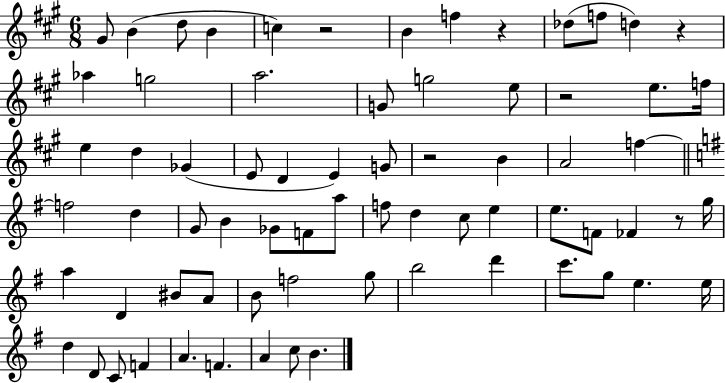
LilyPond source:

{
  \clef treble
  \numericTimeSignature
  \time 6/8
  \key a \major
  gis'8 b'4( d''8 b'4 | c''4) r2 | b'4 f''4 r4 | des''8( f''8 d''4) r4 | \break aes''4 g''2 | a''2. | g'8 g''2 e''8 | r2 e''8. f''16 | \break e''4 d''4 ges'4( | e'8 d'4 e'4) g'8 | r2 b'4 | a'2 f''4~ | \break \bar "||" \break \key e \minor f''2 d''4 | g'8 b'4 ges'8 f'8 a''8 | f''8 d''4 c''8 e''4 | e''8. f'8 fes'4 r8 g''16 | \break a''4 d'4 bis'8 a'8 | b'8 f''2 g''8 | b''2 d'''4 | c'''8. g''8 e''4. e''16 | \break d''4 d'8 c'8 f'4 | a'4. f'4. | a'4 c''8 b'4. | \bar "|."
}